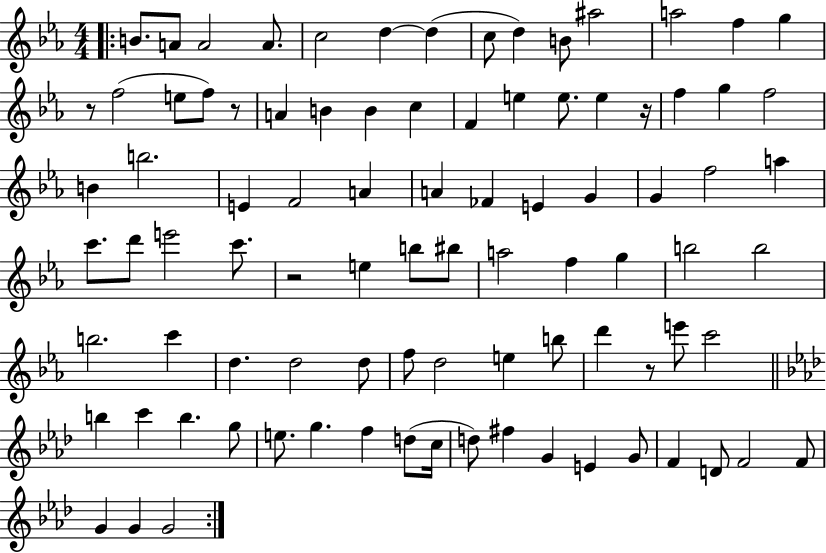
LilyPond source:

{
  \clef treble
  \numericTimeSignature
  \time 4/4
  \key ees \major
  \repeat volta 2 { \bar ".|:" b'8. a'8 a'2 a'8. | c''2 d''4~ d''4( | c''8 d''4) b'8 ais''2 | a''2 f''4 g''4 | \break r8 f''2( e''8 f''8) r8 | a'4 b'4 b'4 c''4 | f'4 e''4 e''8. e''4 r16 | f''4 g''4 f''2 | \break b'4 b''2. | e'4 f'2 a'4 | a'4 fes'4 e'4 g'4 | g'4 f''2 a''4 | \break c'''8. d'''8 e'''2 c'''8. | r2 e''4 b''8 bis''8 | a''2 f''4 g''4 | b''2 b''2 | \break b''2. c'''4 | d''4. d''2 d''8 | f''8 d''2 e''4 b''8 | d'''4 r8 e'''8 c'''2 | \break \bar "||" \break \key f \minor b''4 c'''4 b''4. g''8 | e''8. g''4. f''4 d''8( c''16 | d''8) fis''4 g'4 e'4 g'8 | f'4 d'8 f'2 f'8 | \break g'4 g'4 g'2 | }
}